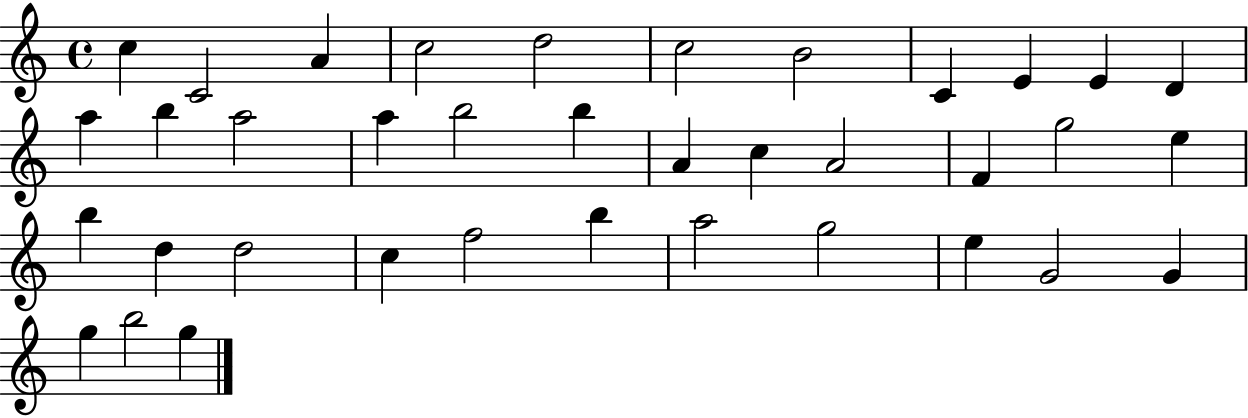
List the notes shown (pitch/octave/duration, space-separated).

C5/q C4/h A4/q C5/h D5/h C5/h B4/h C4/q E4/q E4/q D4/q A5/q B5/q A5/h A5/q B5/h B5/q A4/q C5/q A4/h F4/q G5/h E5/q B5/q D5/q D5/h C5/q F5/h B5/q A5/h G5/h E5/q G4/h G4/q G5/q B5/h G5/q